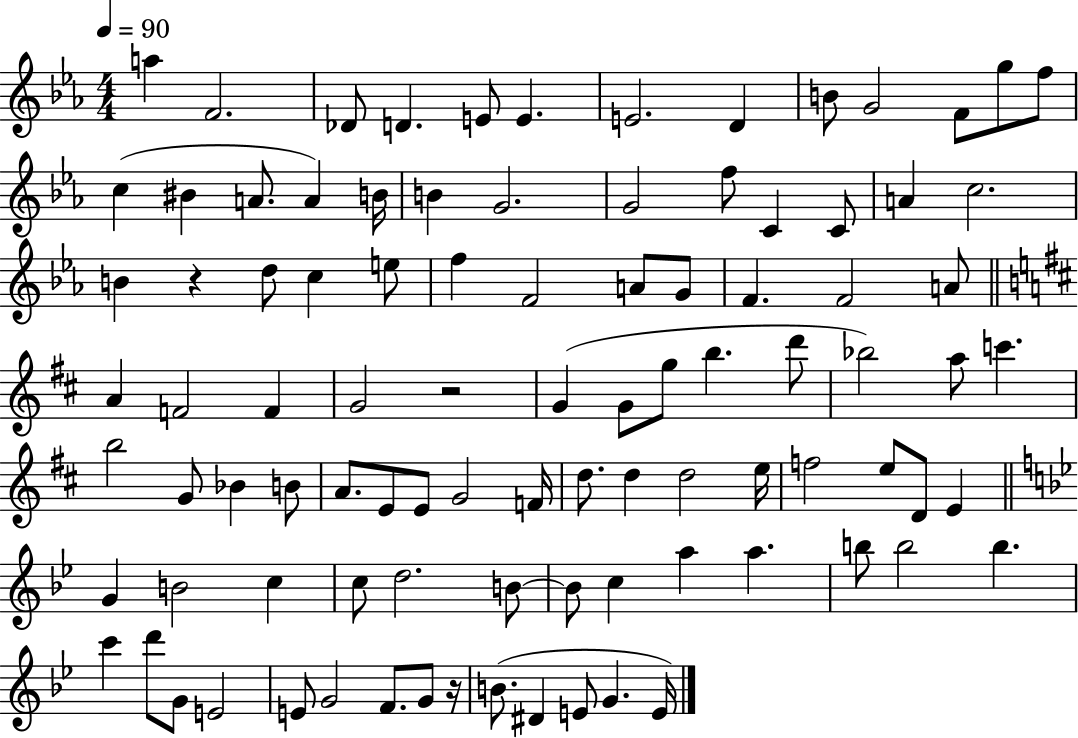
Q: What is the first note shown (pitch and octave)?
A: A5